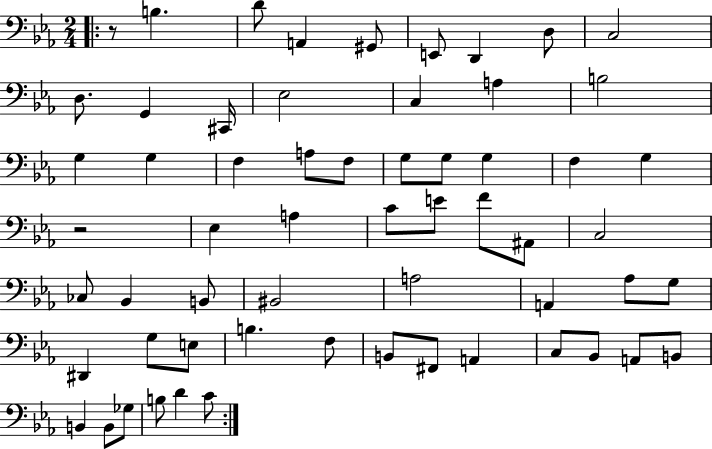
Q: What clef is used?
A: bass